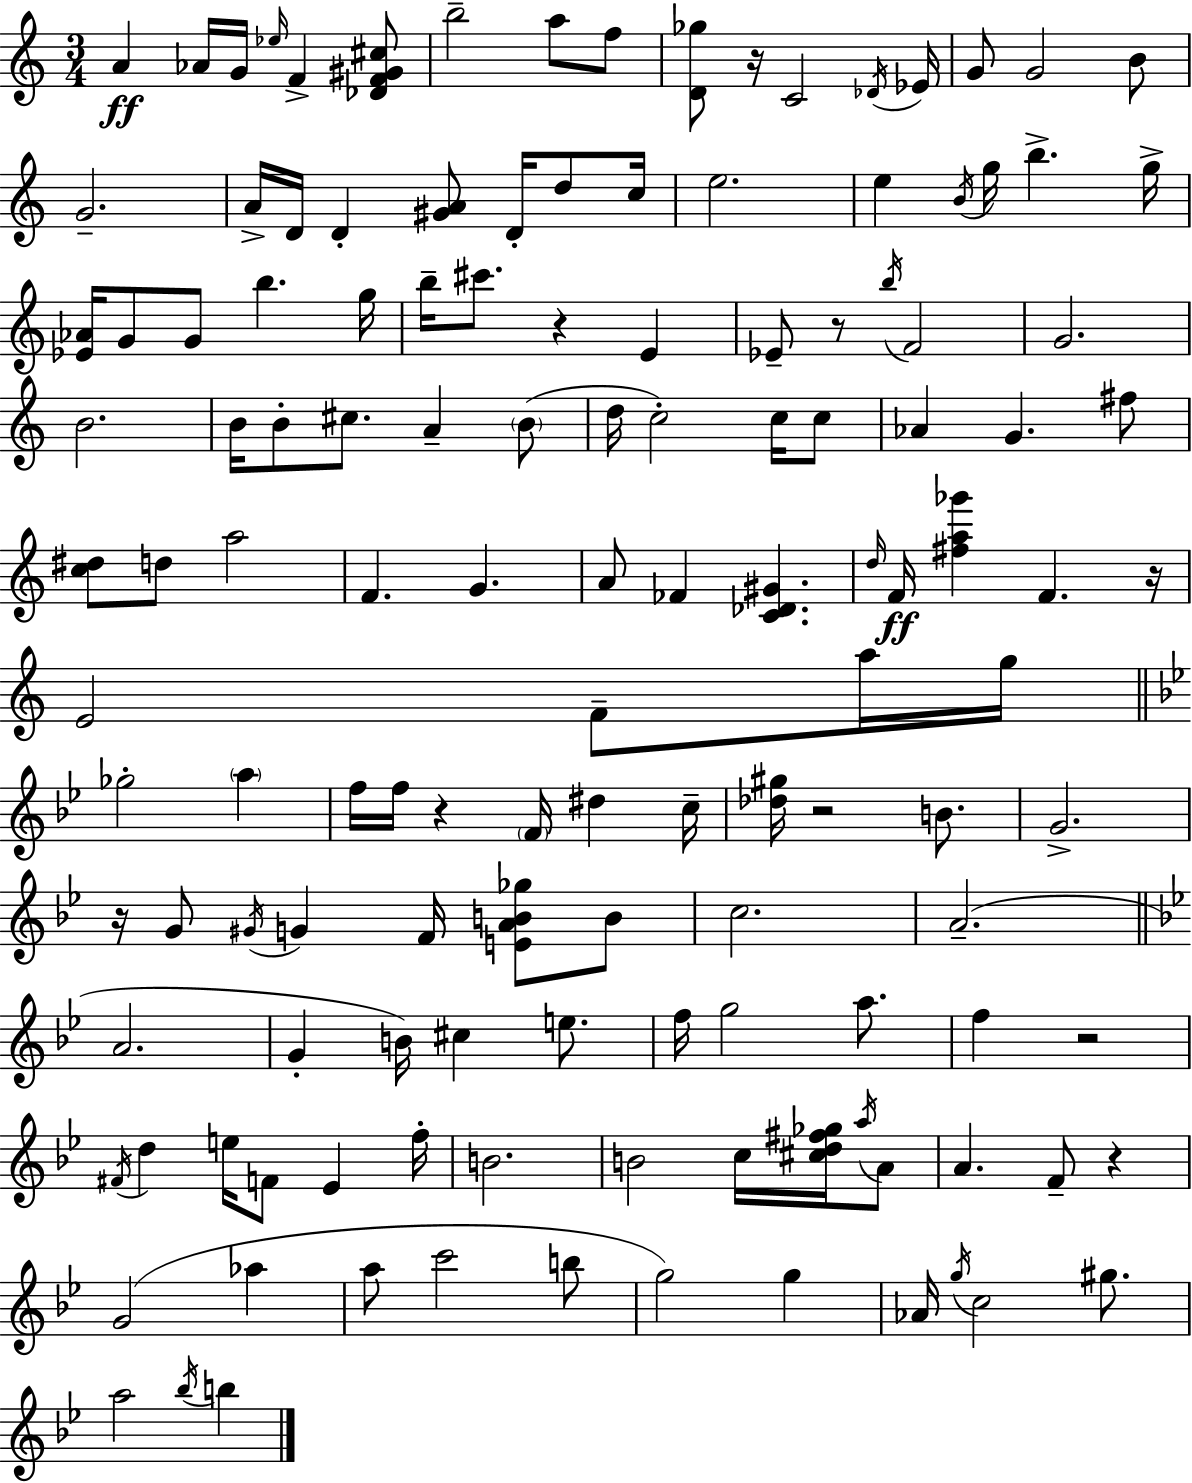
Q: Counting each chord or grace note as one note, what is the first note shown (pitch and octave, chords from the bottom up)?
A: A4